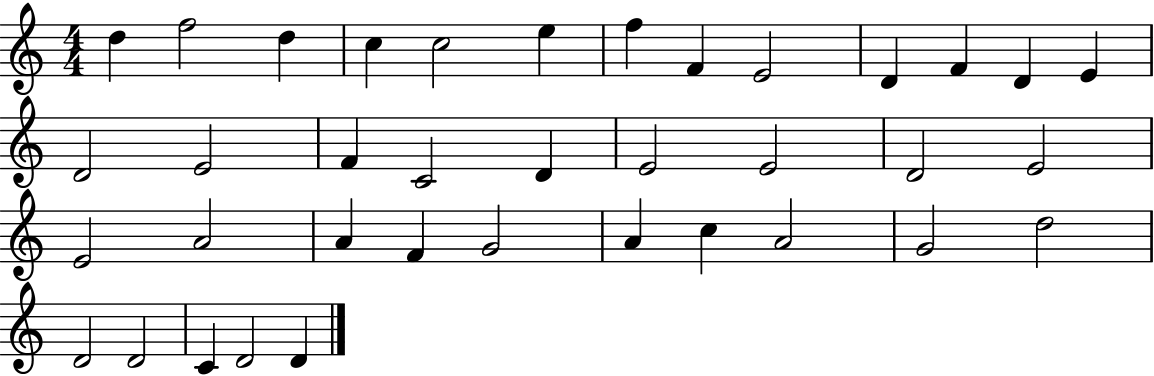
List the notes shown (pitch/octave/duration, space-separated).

D5/q F5/h D5/q C5/q C5/h E5/q F5/q F4/q E4/h D4/q F4/q D4/q E4/q D4/h E4/h F4/q C4/h D4/q E4/h E4/h D4/h E4/h E4/h A4/h A4/q F4/q G4/h A4/q C5/q A4/h G4/h D5/h D4/h D4/h C4/q D4/h D4/q